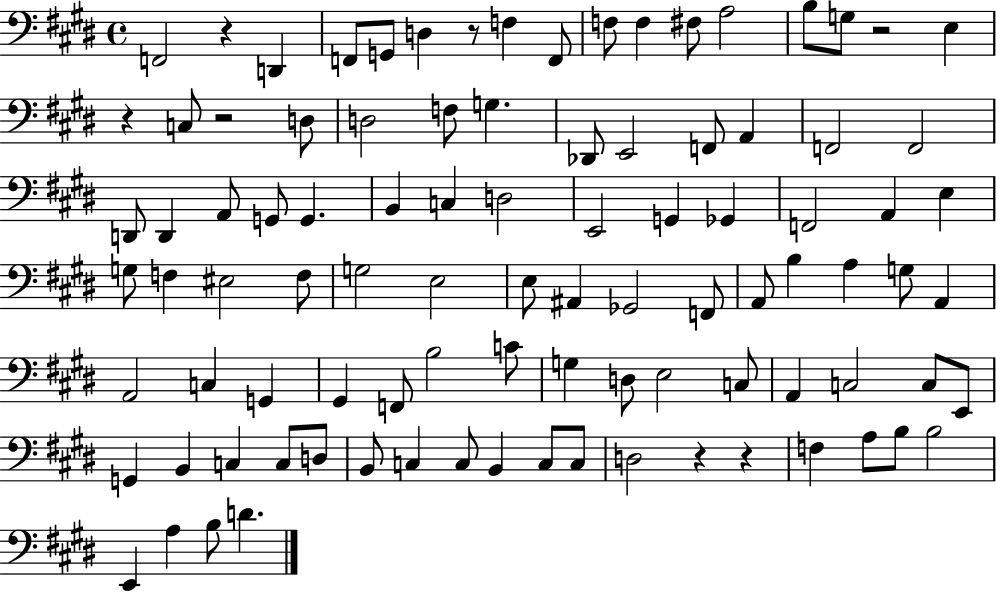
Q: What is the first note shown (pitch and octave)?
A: F2